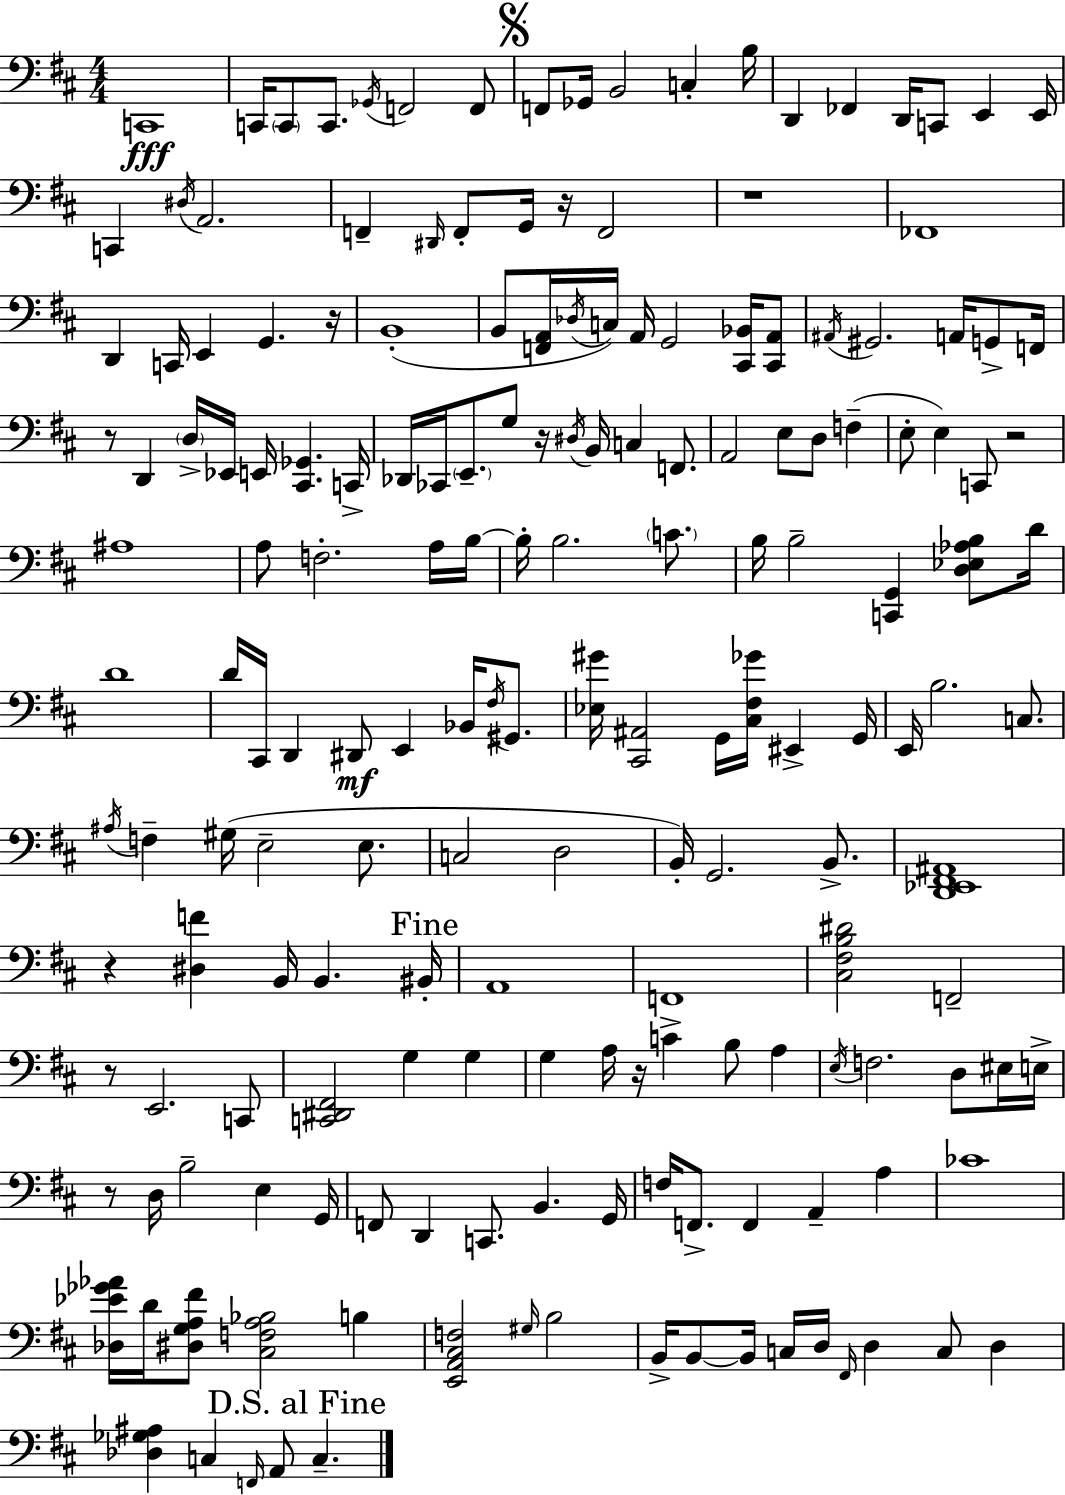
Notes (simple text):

C2/w C2/s C2/e C2/e. {Gb2/s} F2/h F2/e F2/e Gb2/s B2/h C3/q B3/s D2/q Fb2/q D2/s C2/e E2/q E2/s C2/q {D#3/s} A2/h. F2/q {D#2/s} F2/e G2/s R/s F2/h R/w Fb2/w D2/q C2/s E2/q G2/q. R/s B2/w B2/e [F2,A2]/s {Db3/s} C3/s A2/s G2/h [C#2,Bb2]/s [C#2,A2]/e {A#2/s} G#2/h. A2/s G2/e F2/s R/e D2/q D3/s Eb2/s E2/s [C#2,Gb2]/q. C2/s Db2/s Cb2/s E2/e. G3/e R/s {D#3/s} B2/s C3/q F2/e. A2/h E3/e D3/e F3/q E3/e E3/q C2/e R/h A#3/w A3/e F3/h. A3/s B3/s B3/s B3/h. C4/e. B3/s B3/h [C2,G2]/q [D3,Eb3,Ab3,B3]/e D4/s D4/w D4/s C#2/s D2/q D#2/e E2/q Bb2/s {F#3/s} G#2/e. [Eb3,G#4]/s [C#2,A#2]/h G2/s [C#3,F#3,Gb4]/s E#2/q G2/s E2/s B3/h. C3/e. {A#3/s} F3/q G#3/s E3/h E3/e. C3/h D3/h B2/s G2/h. B2/e. [D2,Eb2,F#2,A#2]/w R/q [D#3,F4]/q B2/s B2/q. B#2/s A2/w F2/w [C#3,F#3,B3,D#4]/h F2/h R/e E2/h. C2/e [C2,D#2,F#2]/h G3/q G3/q G3/q A3/s R/s C4/q B3/e A3/q {E3/s} F3/h. D3/e E#3/s E3/s R/e D3/s B3/h E3/q G2/s F2/e D2/q C2/e. B2/q. G2/s F3/s F2/e. F2/q A2/q A3/q Cb4/w [Db3,Eb4,Gb4,Ab4]/s D4/s [D#3,G3,A3,F#4]/e [C#3,F3,A3,Bb3]/h B3/q [E2,A2,C#3,F3]/h {G#3/s} B3/h B2/s B2/e B2/s C3/s D3/s {F#2/s} D3/q C3/e D3/q [Db3,Gb3,A#3]/q C3/q {F2/s} A2/e C3/q.